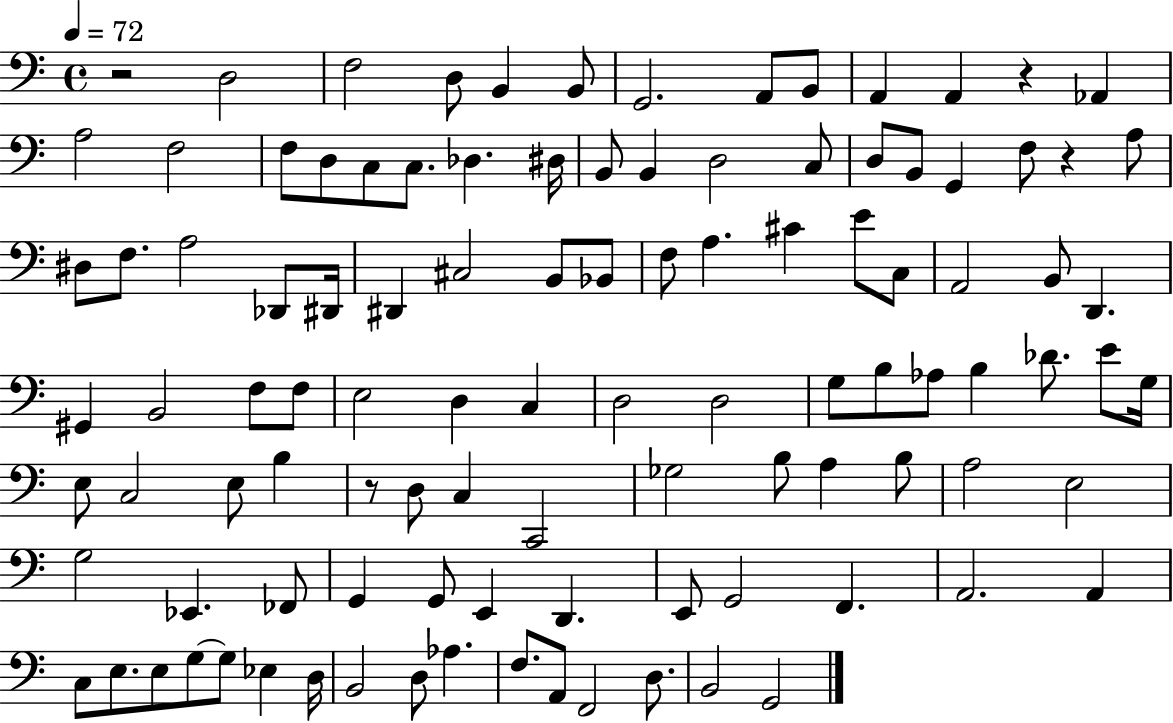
{
  \clef bass
  \time 4/4
  \defaultTimeSignature
  \key c \major
  \tempo 4 = 72
  r2 d2 | f2 d8 b,4 b,8 | g,2. a,8 b,8 | a,4 a,4 r4 aes,4 | \break a2 f2 | f8 d8 c8 c8. des4. dis16 | b,8 b,4 d2 c8 | d8 b,8 g,4 f8 r4 a8 | \break dis8 f8. a2 des,8 dis,16 | dis,4 cis2 b,8 bes,8 | f8 a4. cis'4 e'8 c8 | a,2 b,8 d,4. | \break gis,4 b,2 f8 f8 | e2 d4 c4 | d2 d2 | g8 b8 aes8 b4 des'8. e'8 g16 | \break e8 c2 e8 b4 | r8 d8 c4 c,2 | ges2 b8 a4 b8 | a2 e2 | \break g2 ees,4. fes,8 | g,4 g,8 e,4 d,4. | e,8 g,2 f,4. | a,2. a,4 | \break c8 e8. e8 g8~ g8 ees4 d16 | b,2 d8 aes4. | f8. a,8 f,2 d8. | b,2 g,2 | \break \bar "|."
}